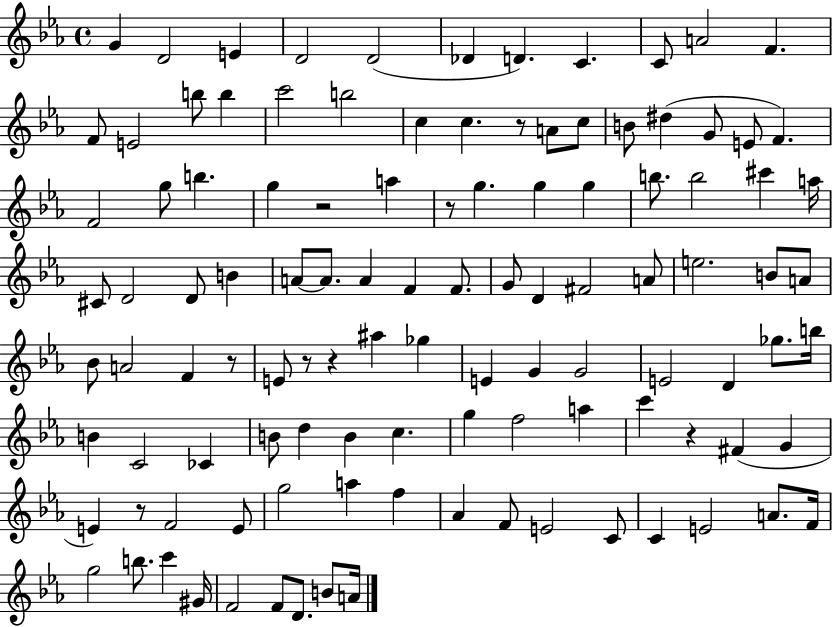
{
  \clef treble
  \time 4/4
  \defaultTimeSignature
  \key ees \major
  g'4 d'2 e'4 | d'2 d'2( | des'4 d'4.) c'4. | c'8 a'2 f'4. | \break f'8 e'2 b''8 b''4 | c'''2 b''2 | c''4 c''4. r8 a'8 c''8 | b'8 dis''4( g'8 e'8 f'4.) | \break f'2 g''8 b''4. | g''4 r2 a''4 | r8 g''4. g''4 g''4 | b''8. b''2 cis'''4 a''16 | \break cis'8 d'2 d'8 b'4 | a'8~ a'8. a'4 f'4 f'8. | g'8 d'4 fis'2 a'8 | e''2. b'8 a'8 | \break bes'8 a'2 f'4 r8 | e'8 r8 r4 ais''4 ges''4 | e'4 g'4 g'2 | e'2 d'4 ges''8. b''16 | \break b'4 c'2 ces'4 | b'8 d''4 b'4 c''4. | g''4 f''2 a''4 | c'''4 r4 fis'4( g'4 | \break e'4) r8 f'2 e'8 | g''2 a''4 f''4 | aes'4 f'8 e'2 c'8 | c'4 e'2 a'8. f'16 | \break g''2 b''8. c'''4 gis'16 | f'2 f'8 d'8. b'8 a'16 | \bar "|."
}